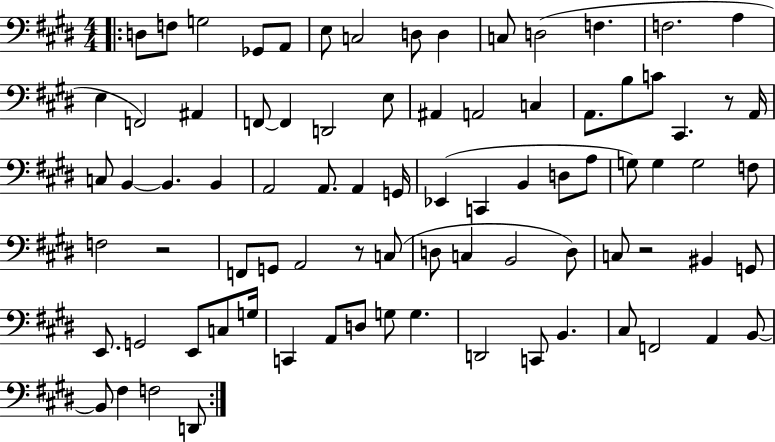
{
  \clef bass
  \numericTimeSignature
  \time 4/4
  \key e \major
  \repeat volta 2 { \bar ".|:" d8 f8 g2 ges,8 a,8 | e8 c2 d8 d4 | c8 d2( f4. | f2. a4 | \break e4 f,2) ais,4 | f,8~ f,4 d,2 e8 | ais,4 a,2 c4 | a,8. b8 c'8 cis,4. r8 a,16 | \break c8 b,4~ b,4. b,4 | a,2 a,8. a,4 g,16 | ees,4( c,4 b,4 d8 a8 | g8) g4 g2 f8 | \break f2 r2 | f,8 g,8 a,2 r8 c8( | d8 c4 b,2 d8) | c8 r2 bis,4 g,8 | \break e,8. g,2 e,8 c8 g16 | c,4 a,8 d8 g8 g4. | d,2 c,8 b,4. | cis8 f,2 a,4 b,8~ | \break b,8 fis4 f2 d,8 | }
}